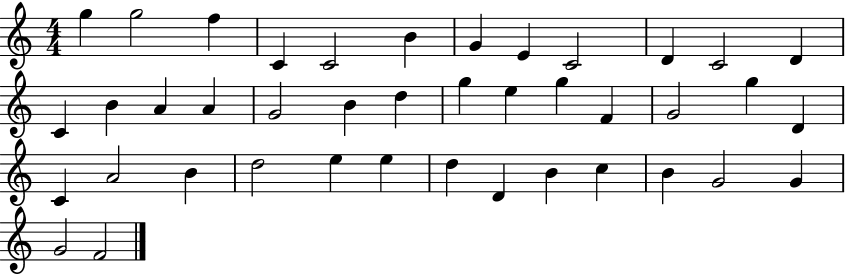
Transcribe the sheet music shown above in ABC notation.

X:1
T:
M:4/4
L:1/8
K:C
g2 g4 f2 | C2 C4 B2 | G2 E2 C4 | D2 C4 D2 |
C2 B2 A2 A2 | G4 B2 d2 | g2 e2 g2 F2 | G4 g2 D2 |
C2 A4 B2 | d4 e2 e2 | d2 D2 B2 c2 | B2 G4 G2 |
G4 F4 |]